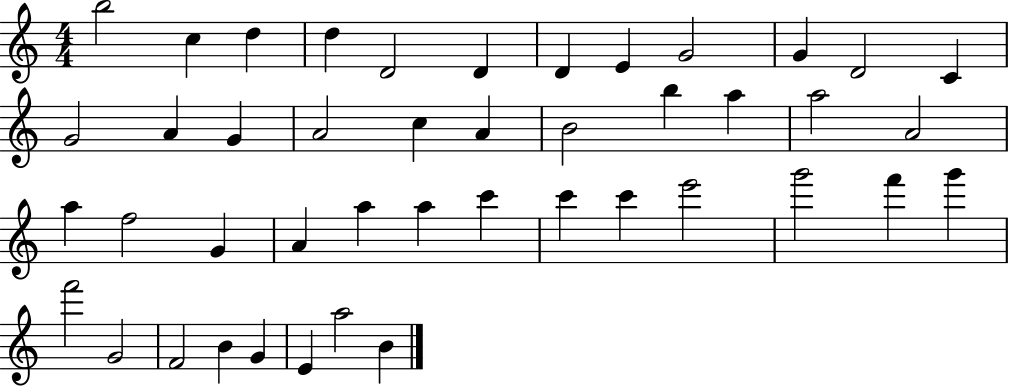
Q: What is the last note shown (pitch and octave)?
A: B4